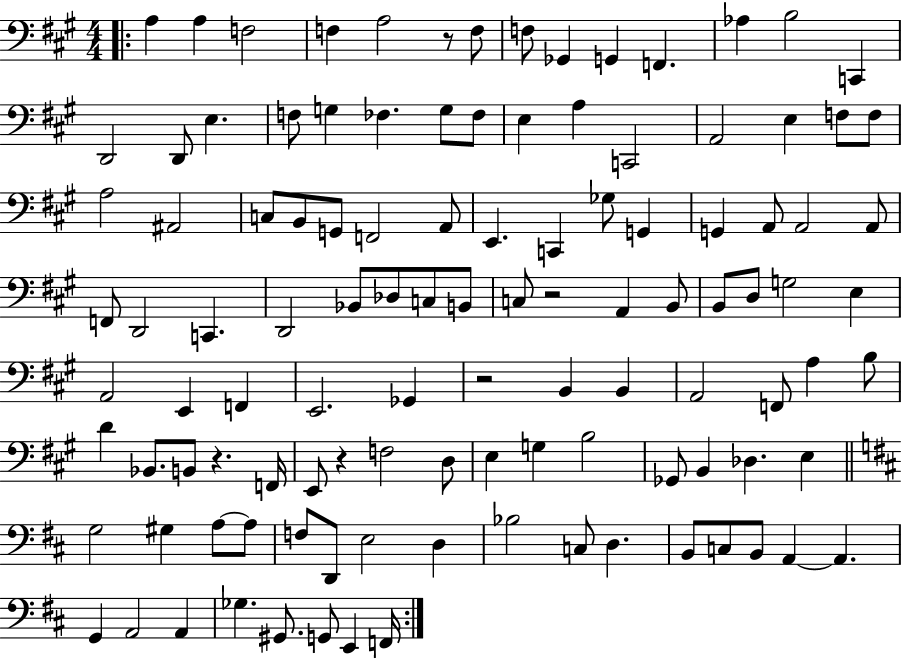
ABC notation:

X:1
T:
M:4/4
L:1/8
K:A clef=bass
|: A,2 A,2 =F,4 | =F,2 A,4 z =F, | =F, _G,,2 =G,,2 =F,,3 | _A,2 B,4 =C,,2 |
D,,4 D,, E,3 | =F, =G,2 _F,3 =G, _F, | E,2 A,2 =C,,4 | A,,4 E,2 =F, =F, |
A,4 ^A,,4 | =C, B,, =G,, =F,,4 A,, | E,,3 =C,,2 _G, =G,,2 | =G,,2 A,, A,,4 A,, |
=F,, D,,4 =C,,3 | D,,4 _B,, _D, =C, =B,, | =C, z4 A,,2 B,, | B,, D, =G,4 E,2 |
A,,4 E,,2 =F,,2 | E,,6 _G,,2 | z4 B,,2 B,,2 | A,,4 =F,, A,2 B, |
D2 _B,,3/2 =B,, z3 =F,,/2 | E,, z2 =F,4 D, | E,2 =G,2 B,4 | _G,, B,,2 _D,3 E,2 ||
K:Bm clef=bass
G,4 ^G,2 A,- A, | =F, D,, E,4 D,2 | _B,4 =C, D,3 | B,, =C, B,, A,,2- A,,3 |
G,,2 A,,4 A,,2 | _G,3 ^G,,3/2 =G,, E,,2 =F,,/2 :|